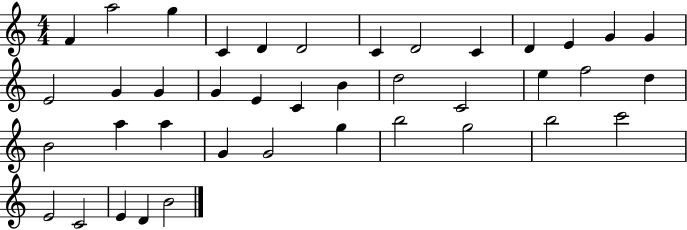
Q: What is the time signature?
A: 4/4